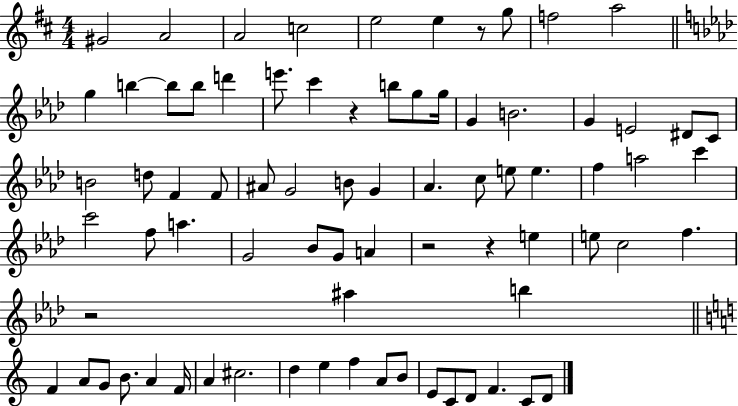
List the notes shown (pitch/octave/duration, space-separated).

G#4/h A4/h A4/h C5/h E5/h E5/q R/e G5/e F5/h A5/h G5/q B5/q B5/e B5/e D6/q E6/e. C6/q R/q B5/e G5/e G5/s G4/q B4/h. G4/q E4/h D#4/e C4/e B4/h D5/e F4/q F4/e A#4/e G4/h B4/e G4/q Ab4/q. C5/e E5/e E5/q. F5/q A5/h C6/q C6/h F5/e A5/q. G4/h Bb4/e G4/e A4/q R/h R/q E5/q E5/e C5/h F5/q. R/h A#5/q B5/q F4/q A4/e G4/e B4/e. A4/q F4/s A4/q C#5/h. D5/q E5/q F5/q A4/e B4/e E4/e C4/e D4/e F4/q. C4/e D4/e